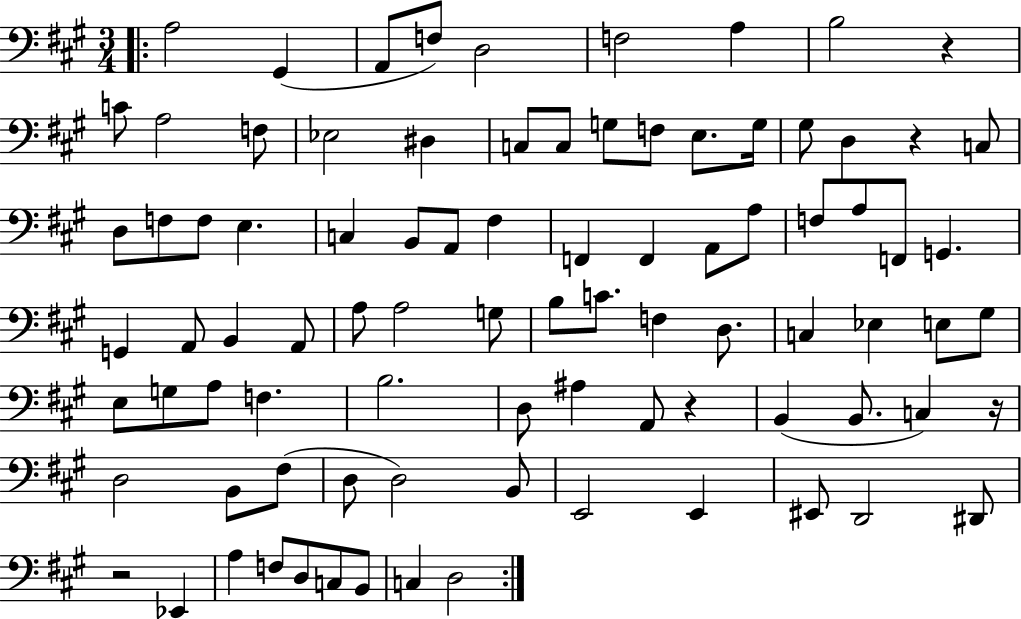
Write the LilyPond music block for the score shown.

{
  \clef bass
  \numericTimeSignature
  \time 3/4
  \key a \major
  \repeat volta 2 { \bar ".|:" a2 gis,4( | a,8 f8) d2 | f2 a4 | b2 r4 | \break c'8 a2 f8 | ees2 dis4 | c8 c8 g8 f8 e8. g16 | gis8 d4 r4 c8 | \break d8 f8 f8 e4. | c4 b,8 a,8 fis4 | f,4 f,4 a,8 a8 | f8 a8 f,8 g,4. | \break g,4 a,8 b,4 a,8 | a8 a2 g8 | b8 c'8. f4 d8. | c4 ees4 e8 gis8 | \break e8 g8 a8 f4. | b2. | d8 ais4 a,8 r4 | b,4( b,8. c4) r16 | \break d2 b,8 fis8( | d8 d2) b,8 | e,2 e,4 | eis,8 d,2 dis,8 | \break r2 ees,4 | a4 f8 d8 c8 b,8 | c4 d2 | }
}